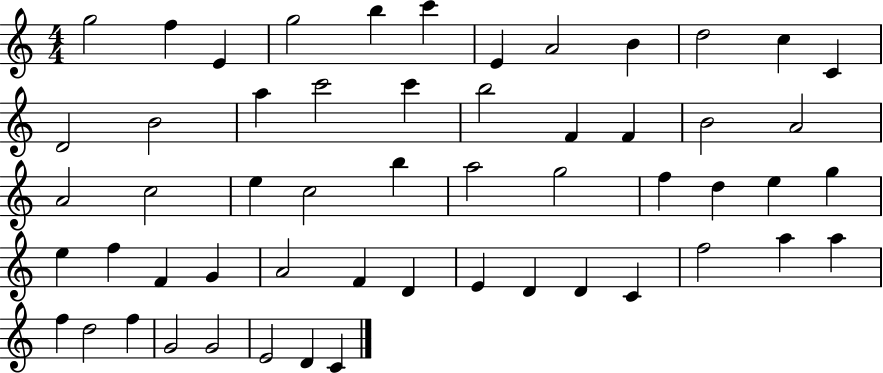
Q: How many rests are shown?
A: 0